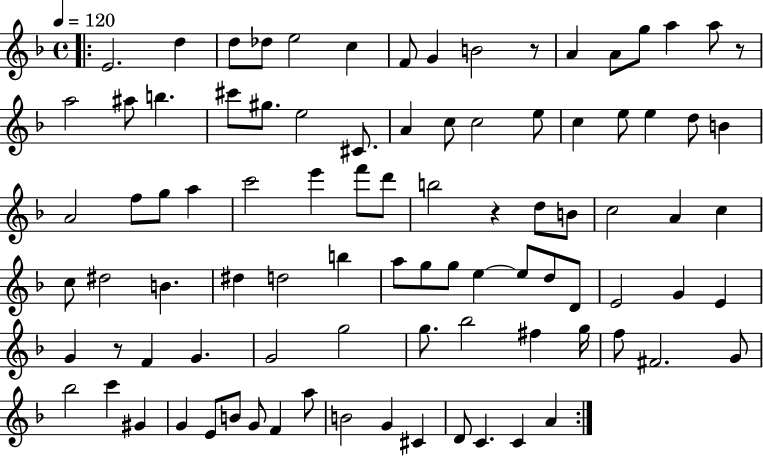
E4/h. D5/q D5/e Db5/e E5/h C5/q F4/e G4/q B4/h R/e A4/q A4/e G5/e A5/q A5/e R/e A5/h A#5/e B5/q. C#6/e G#5/e. E5/h C#4/e. A4/q C5/e C5/h E5/e C5/q E5/e E5/q D5/e B4/q A4/h F5/e G5/e A5/q C6/h E6/q F6/e D6/e B5/h R/q D5/e B4/e C5/h A4/q C5/q C5/e D#5/h B4/q. D#5/q D5/h B5/q A5/e G5/e G5/e E5/q E5/e D5/e D4/e E4/h G4/q E4/q G4/q R/e F4/q G4/q. G4/h G5/h G5/e. Bb5/h F#5/q G5/s F5/e F#4/h. G4/e Bb5/h C6/q G#4/q G4/q E4/e B4/e G4/e F4/q A5/e B4/h G4/q C#4/q D4/e C4/q. C4/q A4/q